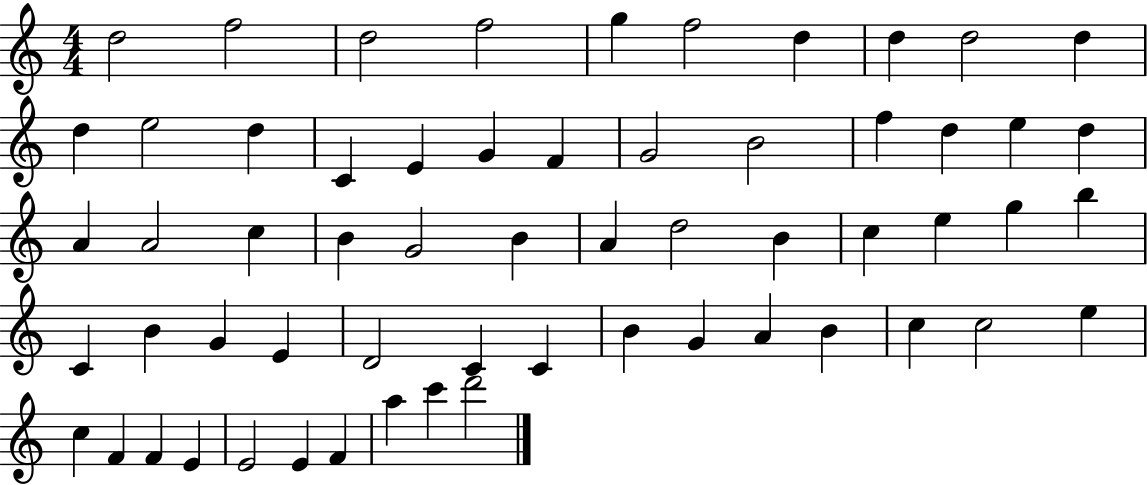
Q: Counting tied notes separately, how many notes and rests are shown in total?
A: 60